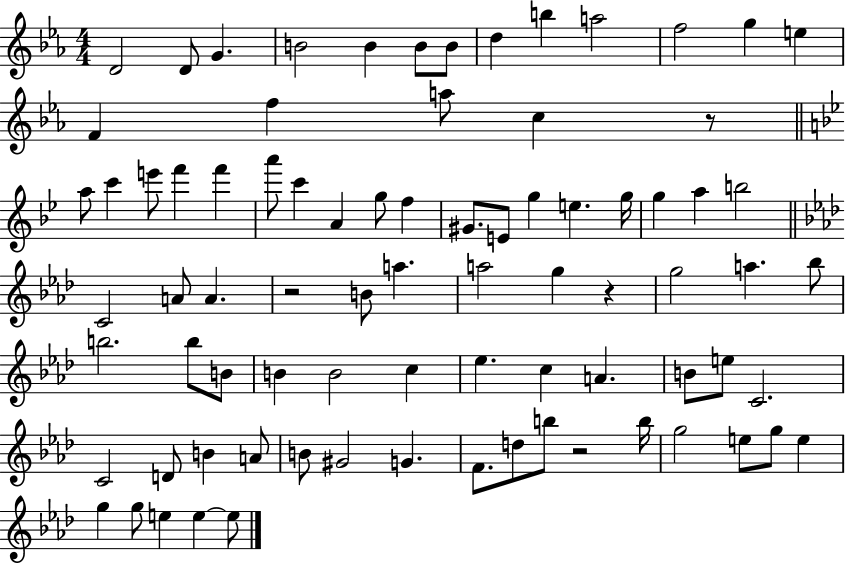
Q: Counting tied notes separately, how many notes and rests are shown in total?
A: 81